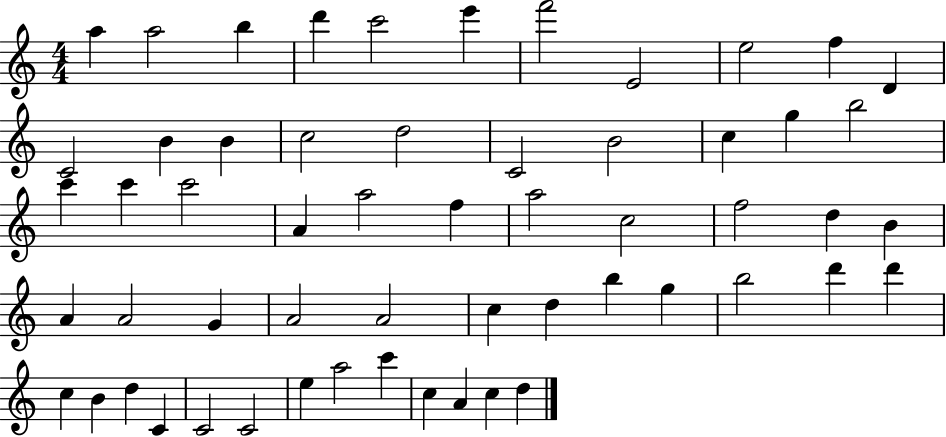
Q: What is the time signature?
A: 4/4